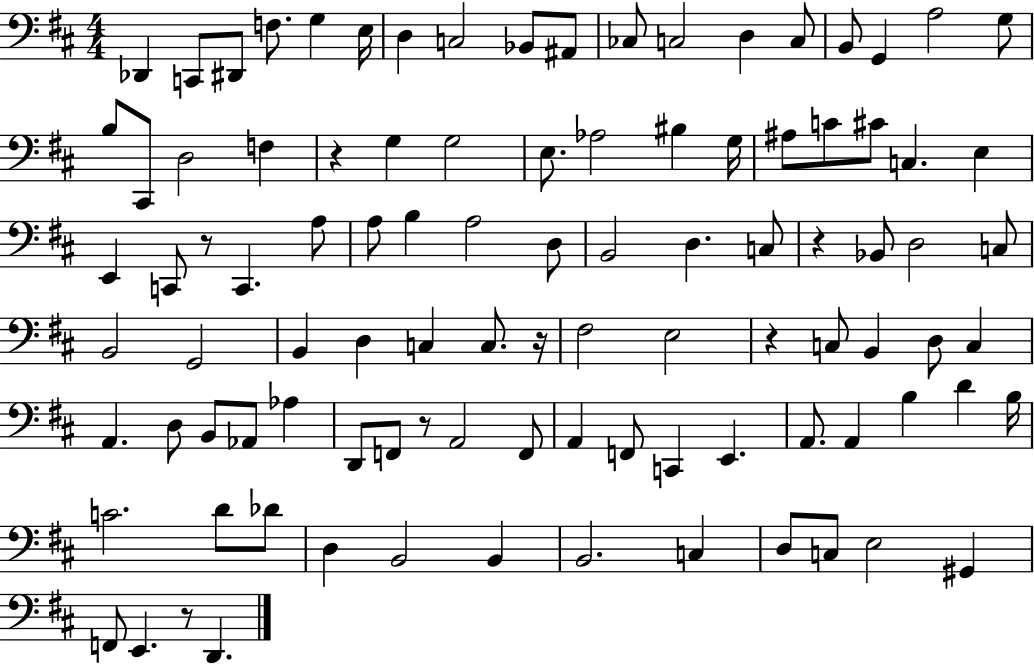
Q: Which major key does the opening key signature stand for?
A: D major